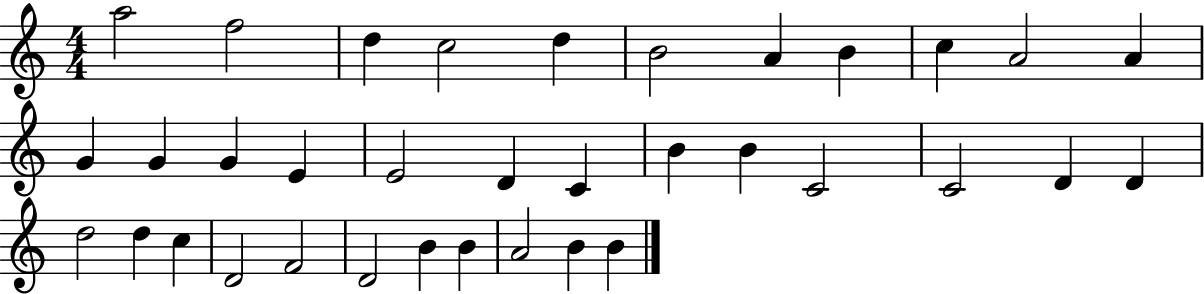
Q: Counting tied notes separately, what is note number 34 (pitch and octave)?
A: B4